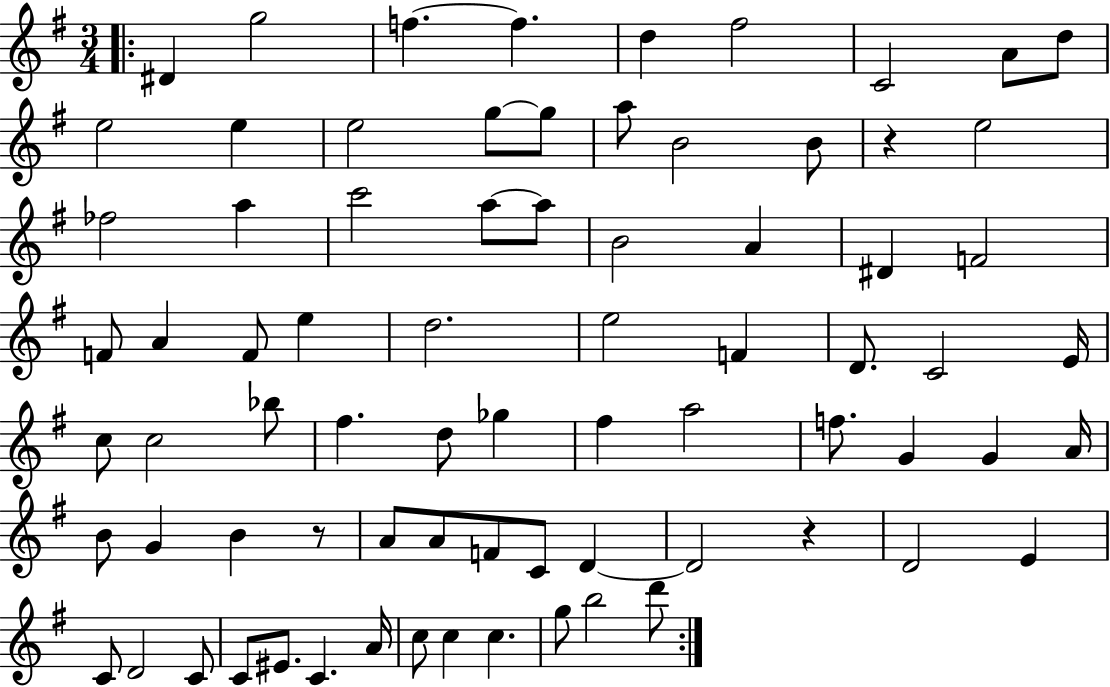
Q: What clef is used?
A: treble